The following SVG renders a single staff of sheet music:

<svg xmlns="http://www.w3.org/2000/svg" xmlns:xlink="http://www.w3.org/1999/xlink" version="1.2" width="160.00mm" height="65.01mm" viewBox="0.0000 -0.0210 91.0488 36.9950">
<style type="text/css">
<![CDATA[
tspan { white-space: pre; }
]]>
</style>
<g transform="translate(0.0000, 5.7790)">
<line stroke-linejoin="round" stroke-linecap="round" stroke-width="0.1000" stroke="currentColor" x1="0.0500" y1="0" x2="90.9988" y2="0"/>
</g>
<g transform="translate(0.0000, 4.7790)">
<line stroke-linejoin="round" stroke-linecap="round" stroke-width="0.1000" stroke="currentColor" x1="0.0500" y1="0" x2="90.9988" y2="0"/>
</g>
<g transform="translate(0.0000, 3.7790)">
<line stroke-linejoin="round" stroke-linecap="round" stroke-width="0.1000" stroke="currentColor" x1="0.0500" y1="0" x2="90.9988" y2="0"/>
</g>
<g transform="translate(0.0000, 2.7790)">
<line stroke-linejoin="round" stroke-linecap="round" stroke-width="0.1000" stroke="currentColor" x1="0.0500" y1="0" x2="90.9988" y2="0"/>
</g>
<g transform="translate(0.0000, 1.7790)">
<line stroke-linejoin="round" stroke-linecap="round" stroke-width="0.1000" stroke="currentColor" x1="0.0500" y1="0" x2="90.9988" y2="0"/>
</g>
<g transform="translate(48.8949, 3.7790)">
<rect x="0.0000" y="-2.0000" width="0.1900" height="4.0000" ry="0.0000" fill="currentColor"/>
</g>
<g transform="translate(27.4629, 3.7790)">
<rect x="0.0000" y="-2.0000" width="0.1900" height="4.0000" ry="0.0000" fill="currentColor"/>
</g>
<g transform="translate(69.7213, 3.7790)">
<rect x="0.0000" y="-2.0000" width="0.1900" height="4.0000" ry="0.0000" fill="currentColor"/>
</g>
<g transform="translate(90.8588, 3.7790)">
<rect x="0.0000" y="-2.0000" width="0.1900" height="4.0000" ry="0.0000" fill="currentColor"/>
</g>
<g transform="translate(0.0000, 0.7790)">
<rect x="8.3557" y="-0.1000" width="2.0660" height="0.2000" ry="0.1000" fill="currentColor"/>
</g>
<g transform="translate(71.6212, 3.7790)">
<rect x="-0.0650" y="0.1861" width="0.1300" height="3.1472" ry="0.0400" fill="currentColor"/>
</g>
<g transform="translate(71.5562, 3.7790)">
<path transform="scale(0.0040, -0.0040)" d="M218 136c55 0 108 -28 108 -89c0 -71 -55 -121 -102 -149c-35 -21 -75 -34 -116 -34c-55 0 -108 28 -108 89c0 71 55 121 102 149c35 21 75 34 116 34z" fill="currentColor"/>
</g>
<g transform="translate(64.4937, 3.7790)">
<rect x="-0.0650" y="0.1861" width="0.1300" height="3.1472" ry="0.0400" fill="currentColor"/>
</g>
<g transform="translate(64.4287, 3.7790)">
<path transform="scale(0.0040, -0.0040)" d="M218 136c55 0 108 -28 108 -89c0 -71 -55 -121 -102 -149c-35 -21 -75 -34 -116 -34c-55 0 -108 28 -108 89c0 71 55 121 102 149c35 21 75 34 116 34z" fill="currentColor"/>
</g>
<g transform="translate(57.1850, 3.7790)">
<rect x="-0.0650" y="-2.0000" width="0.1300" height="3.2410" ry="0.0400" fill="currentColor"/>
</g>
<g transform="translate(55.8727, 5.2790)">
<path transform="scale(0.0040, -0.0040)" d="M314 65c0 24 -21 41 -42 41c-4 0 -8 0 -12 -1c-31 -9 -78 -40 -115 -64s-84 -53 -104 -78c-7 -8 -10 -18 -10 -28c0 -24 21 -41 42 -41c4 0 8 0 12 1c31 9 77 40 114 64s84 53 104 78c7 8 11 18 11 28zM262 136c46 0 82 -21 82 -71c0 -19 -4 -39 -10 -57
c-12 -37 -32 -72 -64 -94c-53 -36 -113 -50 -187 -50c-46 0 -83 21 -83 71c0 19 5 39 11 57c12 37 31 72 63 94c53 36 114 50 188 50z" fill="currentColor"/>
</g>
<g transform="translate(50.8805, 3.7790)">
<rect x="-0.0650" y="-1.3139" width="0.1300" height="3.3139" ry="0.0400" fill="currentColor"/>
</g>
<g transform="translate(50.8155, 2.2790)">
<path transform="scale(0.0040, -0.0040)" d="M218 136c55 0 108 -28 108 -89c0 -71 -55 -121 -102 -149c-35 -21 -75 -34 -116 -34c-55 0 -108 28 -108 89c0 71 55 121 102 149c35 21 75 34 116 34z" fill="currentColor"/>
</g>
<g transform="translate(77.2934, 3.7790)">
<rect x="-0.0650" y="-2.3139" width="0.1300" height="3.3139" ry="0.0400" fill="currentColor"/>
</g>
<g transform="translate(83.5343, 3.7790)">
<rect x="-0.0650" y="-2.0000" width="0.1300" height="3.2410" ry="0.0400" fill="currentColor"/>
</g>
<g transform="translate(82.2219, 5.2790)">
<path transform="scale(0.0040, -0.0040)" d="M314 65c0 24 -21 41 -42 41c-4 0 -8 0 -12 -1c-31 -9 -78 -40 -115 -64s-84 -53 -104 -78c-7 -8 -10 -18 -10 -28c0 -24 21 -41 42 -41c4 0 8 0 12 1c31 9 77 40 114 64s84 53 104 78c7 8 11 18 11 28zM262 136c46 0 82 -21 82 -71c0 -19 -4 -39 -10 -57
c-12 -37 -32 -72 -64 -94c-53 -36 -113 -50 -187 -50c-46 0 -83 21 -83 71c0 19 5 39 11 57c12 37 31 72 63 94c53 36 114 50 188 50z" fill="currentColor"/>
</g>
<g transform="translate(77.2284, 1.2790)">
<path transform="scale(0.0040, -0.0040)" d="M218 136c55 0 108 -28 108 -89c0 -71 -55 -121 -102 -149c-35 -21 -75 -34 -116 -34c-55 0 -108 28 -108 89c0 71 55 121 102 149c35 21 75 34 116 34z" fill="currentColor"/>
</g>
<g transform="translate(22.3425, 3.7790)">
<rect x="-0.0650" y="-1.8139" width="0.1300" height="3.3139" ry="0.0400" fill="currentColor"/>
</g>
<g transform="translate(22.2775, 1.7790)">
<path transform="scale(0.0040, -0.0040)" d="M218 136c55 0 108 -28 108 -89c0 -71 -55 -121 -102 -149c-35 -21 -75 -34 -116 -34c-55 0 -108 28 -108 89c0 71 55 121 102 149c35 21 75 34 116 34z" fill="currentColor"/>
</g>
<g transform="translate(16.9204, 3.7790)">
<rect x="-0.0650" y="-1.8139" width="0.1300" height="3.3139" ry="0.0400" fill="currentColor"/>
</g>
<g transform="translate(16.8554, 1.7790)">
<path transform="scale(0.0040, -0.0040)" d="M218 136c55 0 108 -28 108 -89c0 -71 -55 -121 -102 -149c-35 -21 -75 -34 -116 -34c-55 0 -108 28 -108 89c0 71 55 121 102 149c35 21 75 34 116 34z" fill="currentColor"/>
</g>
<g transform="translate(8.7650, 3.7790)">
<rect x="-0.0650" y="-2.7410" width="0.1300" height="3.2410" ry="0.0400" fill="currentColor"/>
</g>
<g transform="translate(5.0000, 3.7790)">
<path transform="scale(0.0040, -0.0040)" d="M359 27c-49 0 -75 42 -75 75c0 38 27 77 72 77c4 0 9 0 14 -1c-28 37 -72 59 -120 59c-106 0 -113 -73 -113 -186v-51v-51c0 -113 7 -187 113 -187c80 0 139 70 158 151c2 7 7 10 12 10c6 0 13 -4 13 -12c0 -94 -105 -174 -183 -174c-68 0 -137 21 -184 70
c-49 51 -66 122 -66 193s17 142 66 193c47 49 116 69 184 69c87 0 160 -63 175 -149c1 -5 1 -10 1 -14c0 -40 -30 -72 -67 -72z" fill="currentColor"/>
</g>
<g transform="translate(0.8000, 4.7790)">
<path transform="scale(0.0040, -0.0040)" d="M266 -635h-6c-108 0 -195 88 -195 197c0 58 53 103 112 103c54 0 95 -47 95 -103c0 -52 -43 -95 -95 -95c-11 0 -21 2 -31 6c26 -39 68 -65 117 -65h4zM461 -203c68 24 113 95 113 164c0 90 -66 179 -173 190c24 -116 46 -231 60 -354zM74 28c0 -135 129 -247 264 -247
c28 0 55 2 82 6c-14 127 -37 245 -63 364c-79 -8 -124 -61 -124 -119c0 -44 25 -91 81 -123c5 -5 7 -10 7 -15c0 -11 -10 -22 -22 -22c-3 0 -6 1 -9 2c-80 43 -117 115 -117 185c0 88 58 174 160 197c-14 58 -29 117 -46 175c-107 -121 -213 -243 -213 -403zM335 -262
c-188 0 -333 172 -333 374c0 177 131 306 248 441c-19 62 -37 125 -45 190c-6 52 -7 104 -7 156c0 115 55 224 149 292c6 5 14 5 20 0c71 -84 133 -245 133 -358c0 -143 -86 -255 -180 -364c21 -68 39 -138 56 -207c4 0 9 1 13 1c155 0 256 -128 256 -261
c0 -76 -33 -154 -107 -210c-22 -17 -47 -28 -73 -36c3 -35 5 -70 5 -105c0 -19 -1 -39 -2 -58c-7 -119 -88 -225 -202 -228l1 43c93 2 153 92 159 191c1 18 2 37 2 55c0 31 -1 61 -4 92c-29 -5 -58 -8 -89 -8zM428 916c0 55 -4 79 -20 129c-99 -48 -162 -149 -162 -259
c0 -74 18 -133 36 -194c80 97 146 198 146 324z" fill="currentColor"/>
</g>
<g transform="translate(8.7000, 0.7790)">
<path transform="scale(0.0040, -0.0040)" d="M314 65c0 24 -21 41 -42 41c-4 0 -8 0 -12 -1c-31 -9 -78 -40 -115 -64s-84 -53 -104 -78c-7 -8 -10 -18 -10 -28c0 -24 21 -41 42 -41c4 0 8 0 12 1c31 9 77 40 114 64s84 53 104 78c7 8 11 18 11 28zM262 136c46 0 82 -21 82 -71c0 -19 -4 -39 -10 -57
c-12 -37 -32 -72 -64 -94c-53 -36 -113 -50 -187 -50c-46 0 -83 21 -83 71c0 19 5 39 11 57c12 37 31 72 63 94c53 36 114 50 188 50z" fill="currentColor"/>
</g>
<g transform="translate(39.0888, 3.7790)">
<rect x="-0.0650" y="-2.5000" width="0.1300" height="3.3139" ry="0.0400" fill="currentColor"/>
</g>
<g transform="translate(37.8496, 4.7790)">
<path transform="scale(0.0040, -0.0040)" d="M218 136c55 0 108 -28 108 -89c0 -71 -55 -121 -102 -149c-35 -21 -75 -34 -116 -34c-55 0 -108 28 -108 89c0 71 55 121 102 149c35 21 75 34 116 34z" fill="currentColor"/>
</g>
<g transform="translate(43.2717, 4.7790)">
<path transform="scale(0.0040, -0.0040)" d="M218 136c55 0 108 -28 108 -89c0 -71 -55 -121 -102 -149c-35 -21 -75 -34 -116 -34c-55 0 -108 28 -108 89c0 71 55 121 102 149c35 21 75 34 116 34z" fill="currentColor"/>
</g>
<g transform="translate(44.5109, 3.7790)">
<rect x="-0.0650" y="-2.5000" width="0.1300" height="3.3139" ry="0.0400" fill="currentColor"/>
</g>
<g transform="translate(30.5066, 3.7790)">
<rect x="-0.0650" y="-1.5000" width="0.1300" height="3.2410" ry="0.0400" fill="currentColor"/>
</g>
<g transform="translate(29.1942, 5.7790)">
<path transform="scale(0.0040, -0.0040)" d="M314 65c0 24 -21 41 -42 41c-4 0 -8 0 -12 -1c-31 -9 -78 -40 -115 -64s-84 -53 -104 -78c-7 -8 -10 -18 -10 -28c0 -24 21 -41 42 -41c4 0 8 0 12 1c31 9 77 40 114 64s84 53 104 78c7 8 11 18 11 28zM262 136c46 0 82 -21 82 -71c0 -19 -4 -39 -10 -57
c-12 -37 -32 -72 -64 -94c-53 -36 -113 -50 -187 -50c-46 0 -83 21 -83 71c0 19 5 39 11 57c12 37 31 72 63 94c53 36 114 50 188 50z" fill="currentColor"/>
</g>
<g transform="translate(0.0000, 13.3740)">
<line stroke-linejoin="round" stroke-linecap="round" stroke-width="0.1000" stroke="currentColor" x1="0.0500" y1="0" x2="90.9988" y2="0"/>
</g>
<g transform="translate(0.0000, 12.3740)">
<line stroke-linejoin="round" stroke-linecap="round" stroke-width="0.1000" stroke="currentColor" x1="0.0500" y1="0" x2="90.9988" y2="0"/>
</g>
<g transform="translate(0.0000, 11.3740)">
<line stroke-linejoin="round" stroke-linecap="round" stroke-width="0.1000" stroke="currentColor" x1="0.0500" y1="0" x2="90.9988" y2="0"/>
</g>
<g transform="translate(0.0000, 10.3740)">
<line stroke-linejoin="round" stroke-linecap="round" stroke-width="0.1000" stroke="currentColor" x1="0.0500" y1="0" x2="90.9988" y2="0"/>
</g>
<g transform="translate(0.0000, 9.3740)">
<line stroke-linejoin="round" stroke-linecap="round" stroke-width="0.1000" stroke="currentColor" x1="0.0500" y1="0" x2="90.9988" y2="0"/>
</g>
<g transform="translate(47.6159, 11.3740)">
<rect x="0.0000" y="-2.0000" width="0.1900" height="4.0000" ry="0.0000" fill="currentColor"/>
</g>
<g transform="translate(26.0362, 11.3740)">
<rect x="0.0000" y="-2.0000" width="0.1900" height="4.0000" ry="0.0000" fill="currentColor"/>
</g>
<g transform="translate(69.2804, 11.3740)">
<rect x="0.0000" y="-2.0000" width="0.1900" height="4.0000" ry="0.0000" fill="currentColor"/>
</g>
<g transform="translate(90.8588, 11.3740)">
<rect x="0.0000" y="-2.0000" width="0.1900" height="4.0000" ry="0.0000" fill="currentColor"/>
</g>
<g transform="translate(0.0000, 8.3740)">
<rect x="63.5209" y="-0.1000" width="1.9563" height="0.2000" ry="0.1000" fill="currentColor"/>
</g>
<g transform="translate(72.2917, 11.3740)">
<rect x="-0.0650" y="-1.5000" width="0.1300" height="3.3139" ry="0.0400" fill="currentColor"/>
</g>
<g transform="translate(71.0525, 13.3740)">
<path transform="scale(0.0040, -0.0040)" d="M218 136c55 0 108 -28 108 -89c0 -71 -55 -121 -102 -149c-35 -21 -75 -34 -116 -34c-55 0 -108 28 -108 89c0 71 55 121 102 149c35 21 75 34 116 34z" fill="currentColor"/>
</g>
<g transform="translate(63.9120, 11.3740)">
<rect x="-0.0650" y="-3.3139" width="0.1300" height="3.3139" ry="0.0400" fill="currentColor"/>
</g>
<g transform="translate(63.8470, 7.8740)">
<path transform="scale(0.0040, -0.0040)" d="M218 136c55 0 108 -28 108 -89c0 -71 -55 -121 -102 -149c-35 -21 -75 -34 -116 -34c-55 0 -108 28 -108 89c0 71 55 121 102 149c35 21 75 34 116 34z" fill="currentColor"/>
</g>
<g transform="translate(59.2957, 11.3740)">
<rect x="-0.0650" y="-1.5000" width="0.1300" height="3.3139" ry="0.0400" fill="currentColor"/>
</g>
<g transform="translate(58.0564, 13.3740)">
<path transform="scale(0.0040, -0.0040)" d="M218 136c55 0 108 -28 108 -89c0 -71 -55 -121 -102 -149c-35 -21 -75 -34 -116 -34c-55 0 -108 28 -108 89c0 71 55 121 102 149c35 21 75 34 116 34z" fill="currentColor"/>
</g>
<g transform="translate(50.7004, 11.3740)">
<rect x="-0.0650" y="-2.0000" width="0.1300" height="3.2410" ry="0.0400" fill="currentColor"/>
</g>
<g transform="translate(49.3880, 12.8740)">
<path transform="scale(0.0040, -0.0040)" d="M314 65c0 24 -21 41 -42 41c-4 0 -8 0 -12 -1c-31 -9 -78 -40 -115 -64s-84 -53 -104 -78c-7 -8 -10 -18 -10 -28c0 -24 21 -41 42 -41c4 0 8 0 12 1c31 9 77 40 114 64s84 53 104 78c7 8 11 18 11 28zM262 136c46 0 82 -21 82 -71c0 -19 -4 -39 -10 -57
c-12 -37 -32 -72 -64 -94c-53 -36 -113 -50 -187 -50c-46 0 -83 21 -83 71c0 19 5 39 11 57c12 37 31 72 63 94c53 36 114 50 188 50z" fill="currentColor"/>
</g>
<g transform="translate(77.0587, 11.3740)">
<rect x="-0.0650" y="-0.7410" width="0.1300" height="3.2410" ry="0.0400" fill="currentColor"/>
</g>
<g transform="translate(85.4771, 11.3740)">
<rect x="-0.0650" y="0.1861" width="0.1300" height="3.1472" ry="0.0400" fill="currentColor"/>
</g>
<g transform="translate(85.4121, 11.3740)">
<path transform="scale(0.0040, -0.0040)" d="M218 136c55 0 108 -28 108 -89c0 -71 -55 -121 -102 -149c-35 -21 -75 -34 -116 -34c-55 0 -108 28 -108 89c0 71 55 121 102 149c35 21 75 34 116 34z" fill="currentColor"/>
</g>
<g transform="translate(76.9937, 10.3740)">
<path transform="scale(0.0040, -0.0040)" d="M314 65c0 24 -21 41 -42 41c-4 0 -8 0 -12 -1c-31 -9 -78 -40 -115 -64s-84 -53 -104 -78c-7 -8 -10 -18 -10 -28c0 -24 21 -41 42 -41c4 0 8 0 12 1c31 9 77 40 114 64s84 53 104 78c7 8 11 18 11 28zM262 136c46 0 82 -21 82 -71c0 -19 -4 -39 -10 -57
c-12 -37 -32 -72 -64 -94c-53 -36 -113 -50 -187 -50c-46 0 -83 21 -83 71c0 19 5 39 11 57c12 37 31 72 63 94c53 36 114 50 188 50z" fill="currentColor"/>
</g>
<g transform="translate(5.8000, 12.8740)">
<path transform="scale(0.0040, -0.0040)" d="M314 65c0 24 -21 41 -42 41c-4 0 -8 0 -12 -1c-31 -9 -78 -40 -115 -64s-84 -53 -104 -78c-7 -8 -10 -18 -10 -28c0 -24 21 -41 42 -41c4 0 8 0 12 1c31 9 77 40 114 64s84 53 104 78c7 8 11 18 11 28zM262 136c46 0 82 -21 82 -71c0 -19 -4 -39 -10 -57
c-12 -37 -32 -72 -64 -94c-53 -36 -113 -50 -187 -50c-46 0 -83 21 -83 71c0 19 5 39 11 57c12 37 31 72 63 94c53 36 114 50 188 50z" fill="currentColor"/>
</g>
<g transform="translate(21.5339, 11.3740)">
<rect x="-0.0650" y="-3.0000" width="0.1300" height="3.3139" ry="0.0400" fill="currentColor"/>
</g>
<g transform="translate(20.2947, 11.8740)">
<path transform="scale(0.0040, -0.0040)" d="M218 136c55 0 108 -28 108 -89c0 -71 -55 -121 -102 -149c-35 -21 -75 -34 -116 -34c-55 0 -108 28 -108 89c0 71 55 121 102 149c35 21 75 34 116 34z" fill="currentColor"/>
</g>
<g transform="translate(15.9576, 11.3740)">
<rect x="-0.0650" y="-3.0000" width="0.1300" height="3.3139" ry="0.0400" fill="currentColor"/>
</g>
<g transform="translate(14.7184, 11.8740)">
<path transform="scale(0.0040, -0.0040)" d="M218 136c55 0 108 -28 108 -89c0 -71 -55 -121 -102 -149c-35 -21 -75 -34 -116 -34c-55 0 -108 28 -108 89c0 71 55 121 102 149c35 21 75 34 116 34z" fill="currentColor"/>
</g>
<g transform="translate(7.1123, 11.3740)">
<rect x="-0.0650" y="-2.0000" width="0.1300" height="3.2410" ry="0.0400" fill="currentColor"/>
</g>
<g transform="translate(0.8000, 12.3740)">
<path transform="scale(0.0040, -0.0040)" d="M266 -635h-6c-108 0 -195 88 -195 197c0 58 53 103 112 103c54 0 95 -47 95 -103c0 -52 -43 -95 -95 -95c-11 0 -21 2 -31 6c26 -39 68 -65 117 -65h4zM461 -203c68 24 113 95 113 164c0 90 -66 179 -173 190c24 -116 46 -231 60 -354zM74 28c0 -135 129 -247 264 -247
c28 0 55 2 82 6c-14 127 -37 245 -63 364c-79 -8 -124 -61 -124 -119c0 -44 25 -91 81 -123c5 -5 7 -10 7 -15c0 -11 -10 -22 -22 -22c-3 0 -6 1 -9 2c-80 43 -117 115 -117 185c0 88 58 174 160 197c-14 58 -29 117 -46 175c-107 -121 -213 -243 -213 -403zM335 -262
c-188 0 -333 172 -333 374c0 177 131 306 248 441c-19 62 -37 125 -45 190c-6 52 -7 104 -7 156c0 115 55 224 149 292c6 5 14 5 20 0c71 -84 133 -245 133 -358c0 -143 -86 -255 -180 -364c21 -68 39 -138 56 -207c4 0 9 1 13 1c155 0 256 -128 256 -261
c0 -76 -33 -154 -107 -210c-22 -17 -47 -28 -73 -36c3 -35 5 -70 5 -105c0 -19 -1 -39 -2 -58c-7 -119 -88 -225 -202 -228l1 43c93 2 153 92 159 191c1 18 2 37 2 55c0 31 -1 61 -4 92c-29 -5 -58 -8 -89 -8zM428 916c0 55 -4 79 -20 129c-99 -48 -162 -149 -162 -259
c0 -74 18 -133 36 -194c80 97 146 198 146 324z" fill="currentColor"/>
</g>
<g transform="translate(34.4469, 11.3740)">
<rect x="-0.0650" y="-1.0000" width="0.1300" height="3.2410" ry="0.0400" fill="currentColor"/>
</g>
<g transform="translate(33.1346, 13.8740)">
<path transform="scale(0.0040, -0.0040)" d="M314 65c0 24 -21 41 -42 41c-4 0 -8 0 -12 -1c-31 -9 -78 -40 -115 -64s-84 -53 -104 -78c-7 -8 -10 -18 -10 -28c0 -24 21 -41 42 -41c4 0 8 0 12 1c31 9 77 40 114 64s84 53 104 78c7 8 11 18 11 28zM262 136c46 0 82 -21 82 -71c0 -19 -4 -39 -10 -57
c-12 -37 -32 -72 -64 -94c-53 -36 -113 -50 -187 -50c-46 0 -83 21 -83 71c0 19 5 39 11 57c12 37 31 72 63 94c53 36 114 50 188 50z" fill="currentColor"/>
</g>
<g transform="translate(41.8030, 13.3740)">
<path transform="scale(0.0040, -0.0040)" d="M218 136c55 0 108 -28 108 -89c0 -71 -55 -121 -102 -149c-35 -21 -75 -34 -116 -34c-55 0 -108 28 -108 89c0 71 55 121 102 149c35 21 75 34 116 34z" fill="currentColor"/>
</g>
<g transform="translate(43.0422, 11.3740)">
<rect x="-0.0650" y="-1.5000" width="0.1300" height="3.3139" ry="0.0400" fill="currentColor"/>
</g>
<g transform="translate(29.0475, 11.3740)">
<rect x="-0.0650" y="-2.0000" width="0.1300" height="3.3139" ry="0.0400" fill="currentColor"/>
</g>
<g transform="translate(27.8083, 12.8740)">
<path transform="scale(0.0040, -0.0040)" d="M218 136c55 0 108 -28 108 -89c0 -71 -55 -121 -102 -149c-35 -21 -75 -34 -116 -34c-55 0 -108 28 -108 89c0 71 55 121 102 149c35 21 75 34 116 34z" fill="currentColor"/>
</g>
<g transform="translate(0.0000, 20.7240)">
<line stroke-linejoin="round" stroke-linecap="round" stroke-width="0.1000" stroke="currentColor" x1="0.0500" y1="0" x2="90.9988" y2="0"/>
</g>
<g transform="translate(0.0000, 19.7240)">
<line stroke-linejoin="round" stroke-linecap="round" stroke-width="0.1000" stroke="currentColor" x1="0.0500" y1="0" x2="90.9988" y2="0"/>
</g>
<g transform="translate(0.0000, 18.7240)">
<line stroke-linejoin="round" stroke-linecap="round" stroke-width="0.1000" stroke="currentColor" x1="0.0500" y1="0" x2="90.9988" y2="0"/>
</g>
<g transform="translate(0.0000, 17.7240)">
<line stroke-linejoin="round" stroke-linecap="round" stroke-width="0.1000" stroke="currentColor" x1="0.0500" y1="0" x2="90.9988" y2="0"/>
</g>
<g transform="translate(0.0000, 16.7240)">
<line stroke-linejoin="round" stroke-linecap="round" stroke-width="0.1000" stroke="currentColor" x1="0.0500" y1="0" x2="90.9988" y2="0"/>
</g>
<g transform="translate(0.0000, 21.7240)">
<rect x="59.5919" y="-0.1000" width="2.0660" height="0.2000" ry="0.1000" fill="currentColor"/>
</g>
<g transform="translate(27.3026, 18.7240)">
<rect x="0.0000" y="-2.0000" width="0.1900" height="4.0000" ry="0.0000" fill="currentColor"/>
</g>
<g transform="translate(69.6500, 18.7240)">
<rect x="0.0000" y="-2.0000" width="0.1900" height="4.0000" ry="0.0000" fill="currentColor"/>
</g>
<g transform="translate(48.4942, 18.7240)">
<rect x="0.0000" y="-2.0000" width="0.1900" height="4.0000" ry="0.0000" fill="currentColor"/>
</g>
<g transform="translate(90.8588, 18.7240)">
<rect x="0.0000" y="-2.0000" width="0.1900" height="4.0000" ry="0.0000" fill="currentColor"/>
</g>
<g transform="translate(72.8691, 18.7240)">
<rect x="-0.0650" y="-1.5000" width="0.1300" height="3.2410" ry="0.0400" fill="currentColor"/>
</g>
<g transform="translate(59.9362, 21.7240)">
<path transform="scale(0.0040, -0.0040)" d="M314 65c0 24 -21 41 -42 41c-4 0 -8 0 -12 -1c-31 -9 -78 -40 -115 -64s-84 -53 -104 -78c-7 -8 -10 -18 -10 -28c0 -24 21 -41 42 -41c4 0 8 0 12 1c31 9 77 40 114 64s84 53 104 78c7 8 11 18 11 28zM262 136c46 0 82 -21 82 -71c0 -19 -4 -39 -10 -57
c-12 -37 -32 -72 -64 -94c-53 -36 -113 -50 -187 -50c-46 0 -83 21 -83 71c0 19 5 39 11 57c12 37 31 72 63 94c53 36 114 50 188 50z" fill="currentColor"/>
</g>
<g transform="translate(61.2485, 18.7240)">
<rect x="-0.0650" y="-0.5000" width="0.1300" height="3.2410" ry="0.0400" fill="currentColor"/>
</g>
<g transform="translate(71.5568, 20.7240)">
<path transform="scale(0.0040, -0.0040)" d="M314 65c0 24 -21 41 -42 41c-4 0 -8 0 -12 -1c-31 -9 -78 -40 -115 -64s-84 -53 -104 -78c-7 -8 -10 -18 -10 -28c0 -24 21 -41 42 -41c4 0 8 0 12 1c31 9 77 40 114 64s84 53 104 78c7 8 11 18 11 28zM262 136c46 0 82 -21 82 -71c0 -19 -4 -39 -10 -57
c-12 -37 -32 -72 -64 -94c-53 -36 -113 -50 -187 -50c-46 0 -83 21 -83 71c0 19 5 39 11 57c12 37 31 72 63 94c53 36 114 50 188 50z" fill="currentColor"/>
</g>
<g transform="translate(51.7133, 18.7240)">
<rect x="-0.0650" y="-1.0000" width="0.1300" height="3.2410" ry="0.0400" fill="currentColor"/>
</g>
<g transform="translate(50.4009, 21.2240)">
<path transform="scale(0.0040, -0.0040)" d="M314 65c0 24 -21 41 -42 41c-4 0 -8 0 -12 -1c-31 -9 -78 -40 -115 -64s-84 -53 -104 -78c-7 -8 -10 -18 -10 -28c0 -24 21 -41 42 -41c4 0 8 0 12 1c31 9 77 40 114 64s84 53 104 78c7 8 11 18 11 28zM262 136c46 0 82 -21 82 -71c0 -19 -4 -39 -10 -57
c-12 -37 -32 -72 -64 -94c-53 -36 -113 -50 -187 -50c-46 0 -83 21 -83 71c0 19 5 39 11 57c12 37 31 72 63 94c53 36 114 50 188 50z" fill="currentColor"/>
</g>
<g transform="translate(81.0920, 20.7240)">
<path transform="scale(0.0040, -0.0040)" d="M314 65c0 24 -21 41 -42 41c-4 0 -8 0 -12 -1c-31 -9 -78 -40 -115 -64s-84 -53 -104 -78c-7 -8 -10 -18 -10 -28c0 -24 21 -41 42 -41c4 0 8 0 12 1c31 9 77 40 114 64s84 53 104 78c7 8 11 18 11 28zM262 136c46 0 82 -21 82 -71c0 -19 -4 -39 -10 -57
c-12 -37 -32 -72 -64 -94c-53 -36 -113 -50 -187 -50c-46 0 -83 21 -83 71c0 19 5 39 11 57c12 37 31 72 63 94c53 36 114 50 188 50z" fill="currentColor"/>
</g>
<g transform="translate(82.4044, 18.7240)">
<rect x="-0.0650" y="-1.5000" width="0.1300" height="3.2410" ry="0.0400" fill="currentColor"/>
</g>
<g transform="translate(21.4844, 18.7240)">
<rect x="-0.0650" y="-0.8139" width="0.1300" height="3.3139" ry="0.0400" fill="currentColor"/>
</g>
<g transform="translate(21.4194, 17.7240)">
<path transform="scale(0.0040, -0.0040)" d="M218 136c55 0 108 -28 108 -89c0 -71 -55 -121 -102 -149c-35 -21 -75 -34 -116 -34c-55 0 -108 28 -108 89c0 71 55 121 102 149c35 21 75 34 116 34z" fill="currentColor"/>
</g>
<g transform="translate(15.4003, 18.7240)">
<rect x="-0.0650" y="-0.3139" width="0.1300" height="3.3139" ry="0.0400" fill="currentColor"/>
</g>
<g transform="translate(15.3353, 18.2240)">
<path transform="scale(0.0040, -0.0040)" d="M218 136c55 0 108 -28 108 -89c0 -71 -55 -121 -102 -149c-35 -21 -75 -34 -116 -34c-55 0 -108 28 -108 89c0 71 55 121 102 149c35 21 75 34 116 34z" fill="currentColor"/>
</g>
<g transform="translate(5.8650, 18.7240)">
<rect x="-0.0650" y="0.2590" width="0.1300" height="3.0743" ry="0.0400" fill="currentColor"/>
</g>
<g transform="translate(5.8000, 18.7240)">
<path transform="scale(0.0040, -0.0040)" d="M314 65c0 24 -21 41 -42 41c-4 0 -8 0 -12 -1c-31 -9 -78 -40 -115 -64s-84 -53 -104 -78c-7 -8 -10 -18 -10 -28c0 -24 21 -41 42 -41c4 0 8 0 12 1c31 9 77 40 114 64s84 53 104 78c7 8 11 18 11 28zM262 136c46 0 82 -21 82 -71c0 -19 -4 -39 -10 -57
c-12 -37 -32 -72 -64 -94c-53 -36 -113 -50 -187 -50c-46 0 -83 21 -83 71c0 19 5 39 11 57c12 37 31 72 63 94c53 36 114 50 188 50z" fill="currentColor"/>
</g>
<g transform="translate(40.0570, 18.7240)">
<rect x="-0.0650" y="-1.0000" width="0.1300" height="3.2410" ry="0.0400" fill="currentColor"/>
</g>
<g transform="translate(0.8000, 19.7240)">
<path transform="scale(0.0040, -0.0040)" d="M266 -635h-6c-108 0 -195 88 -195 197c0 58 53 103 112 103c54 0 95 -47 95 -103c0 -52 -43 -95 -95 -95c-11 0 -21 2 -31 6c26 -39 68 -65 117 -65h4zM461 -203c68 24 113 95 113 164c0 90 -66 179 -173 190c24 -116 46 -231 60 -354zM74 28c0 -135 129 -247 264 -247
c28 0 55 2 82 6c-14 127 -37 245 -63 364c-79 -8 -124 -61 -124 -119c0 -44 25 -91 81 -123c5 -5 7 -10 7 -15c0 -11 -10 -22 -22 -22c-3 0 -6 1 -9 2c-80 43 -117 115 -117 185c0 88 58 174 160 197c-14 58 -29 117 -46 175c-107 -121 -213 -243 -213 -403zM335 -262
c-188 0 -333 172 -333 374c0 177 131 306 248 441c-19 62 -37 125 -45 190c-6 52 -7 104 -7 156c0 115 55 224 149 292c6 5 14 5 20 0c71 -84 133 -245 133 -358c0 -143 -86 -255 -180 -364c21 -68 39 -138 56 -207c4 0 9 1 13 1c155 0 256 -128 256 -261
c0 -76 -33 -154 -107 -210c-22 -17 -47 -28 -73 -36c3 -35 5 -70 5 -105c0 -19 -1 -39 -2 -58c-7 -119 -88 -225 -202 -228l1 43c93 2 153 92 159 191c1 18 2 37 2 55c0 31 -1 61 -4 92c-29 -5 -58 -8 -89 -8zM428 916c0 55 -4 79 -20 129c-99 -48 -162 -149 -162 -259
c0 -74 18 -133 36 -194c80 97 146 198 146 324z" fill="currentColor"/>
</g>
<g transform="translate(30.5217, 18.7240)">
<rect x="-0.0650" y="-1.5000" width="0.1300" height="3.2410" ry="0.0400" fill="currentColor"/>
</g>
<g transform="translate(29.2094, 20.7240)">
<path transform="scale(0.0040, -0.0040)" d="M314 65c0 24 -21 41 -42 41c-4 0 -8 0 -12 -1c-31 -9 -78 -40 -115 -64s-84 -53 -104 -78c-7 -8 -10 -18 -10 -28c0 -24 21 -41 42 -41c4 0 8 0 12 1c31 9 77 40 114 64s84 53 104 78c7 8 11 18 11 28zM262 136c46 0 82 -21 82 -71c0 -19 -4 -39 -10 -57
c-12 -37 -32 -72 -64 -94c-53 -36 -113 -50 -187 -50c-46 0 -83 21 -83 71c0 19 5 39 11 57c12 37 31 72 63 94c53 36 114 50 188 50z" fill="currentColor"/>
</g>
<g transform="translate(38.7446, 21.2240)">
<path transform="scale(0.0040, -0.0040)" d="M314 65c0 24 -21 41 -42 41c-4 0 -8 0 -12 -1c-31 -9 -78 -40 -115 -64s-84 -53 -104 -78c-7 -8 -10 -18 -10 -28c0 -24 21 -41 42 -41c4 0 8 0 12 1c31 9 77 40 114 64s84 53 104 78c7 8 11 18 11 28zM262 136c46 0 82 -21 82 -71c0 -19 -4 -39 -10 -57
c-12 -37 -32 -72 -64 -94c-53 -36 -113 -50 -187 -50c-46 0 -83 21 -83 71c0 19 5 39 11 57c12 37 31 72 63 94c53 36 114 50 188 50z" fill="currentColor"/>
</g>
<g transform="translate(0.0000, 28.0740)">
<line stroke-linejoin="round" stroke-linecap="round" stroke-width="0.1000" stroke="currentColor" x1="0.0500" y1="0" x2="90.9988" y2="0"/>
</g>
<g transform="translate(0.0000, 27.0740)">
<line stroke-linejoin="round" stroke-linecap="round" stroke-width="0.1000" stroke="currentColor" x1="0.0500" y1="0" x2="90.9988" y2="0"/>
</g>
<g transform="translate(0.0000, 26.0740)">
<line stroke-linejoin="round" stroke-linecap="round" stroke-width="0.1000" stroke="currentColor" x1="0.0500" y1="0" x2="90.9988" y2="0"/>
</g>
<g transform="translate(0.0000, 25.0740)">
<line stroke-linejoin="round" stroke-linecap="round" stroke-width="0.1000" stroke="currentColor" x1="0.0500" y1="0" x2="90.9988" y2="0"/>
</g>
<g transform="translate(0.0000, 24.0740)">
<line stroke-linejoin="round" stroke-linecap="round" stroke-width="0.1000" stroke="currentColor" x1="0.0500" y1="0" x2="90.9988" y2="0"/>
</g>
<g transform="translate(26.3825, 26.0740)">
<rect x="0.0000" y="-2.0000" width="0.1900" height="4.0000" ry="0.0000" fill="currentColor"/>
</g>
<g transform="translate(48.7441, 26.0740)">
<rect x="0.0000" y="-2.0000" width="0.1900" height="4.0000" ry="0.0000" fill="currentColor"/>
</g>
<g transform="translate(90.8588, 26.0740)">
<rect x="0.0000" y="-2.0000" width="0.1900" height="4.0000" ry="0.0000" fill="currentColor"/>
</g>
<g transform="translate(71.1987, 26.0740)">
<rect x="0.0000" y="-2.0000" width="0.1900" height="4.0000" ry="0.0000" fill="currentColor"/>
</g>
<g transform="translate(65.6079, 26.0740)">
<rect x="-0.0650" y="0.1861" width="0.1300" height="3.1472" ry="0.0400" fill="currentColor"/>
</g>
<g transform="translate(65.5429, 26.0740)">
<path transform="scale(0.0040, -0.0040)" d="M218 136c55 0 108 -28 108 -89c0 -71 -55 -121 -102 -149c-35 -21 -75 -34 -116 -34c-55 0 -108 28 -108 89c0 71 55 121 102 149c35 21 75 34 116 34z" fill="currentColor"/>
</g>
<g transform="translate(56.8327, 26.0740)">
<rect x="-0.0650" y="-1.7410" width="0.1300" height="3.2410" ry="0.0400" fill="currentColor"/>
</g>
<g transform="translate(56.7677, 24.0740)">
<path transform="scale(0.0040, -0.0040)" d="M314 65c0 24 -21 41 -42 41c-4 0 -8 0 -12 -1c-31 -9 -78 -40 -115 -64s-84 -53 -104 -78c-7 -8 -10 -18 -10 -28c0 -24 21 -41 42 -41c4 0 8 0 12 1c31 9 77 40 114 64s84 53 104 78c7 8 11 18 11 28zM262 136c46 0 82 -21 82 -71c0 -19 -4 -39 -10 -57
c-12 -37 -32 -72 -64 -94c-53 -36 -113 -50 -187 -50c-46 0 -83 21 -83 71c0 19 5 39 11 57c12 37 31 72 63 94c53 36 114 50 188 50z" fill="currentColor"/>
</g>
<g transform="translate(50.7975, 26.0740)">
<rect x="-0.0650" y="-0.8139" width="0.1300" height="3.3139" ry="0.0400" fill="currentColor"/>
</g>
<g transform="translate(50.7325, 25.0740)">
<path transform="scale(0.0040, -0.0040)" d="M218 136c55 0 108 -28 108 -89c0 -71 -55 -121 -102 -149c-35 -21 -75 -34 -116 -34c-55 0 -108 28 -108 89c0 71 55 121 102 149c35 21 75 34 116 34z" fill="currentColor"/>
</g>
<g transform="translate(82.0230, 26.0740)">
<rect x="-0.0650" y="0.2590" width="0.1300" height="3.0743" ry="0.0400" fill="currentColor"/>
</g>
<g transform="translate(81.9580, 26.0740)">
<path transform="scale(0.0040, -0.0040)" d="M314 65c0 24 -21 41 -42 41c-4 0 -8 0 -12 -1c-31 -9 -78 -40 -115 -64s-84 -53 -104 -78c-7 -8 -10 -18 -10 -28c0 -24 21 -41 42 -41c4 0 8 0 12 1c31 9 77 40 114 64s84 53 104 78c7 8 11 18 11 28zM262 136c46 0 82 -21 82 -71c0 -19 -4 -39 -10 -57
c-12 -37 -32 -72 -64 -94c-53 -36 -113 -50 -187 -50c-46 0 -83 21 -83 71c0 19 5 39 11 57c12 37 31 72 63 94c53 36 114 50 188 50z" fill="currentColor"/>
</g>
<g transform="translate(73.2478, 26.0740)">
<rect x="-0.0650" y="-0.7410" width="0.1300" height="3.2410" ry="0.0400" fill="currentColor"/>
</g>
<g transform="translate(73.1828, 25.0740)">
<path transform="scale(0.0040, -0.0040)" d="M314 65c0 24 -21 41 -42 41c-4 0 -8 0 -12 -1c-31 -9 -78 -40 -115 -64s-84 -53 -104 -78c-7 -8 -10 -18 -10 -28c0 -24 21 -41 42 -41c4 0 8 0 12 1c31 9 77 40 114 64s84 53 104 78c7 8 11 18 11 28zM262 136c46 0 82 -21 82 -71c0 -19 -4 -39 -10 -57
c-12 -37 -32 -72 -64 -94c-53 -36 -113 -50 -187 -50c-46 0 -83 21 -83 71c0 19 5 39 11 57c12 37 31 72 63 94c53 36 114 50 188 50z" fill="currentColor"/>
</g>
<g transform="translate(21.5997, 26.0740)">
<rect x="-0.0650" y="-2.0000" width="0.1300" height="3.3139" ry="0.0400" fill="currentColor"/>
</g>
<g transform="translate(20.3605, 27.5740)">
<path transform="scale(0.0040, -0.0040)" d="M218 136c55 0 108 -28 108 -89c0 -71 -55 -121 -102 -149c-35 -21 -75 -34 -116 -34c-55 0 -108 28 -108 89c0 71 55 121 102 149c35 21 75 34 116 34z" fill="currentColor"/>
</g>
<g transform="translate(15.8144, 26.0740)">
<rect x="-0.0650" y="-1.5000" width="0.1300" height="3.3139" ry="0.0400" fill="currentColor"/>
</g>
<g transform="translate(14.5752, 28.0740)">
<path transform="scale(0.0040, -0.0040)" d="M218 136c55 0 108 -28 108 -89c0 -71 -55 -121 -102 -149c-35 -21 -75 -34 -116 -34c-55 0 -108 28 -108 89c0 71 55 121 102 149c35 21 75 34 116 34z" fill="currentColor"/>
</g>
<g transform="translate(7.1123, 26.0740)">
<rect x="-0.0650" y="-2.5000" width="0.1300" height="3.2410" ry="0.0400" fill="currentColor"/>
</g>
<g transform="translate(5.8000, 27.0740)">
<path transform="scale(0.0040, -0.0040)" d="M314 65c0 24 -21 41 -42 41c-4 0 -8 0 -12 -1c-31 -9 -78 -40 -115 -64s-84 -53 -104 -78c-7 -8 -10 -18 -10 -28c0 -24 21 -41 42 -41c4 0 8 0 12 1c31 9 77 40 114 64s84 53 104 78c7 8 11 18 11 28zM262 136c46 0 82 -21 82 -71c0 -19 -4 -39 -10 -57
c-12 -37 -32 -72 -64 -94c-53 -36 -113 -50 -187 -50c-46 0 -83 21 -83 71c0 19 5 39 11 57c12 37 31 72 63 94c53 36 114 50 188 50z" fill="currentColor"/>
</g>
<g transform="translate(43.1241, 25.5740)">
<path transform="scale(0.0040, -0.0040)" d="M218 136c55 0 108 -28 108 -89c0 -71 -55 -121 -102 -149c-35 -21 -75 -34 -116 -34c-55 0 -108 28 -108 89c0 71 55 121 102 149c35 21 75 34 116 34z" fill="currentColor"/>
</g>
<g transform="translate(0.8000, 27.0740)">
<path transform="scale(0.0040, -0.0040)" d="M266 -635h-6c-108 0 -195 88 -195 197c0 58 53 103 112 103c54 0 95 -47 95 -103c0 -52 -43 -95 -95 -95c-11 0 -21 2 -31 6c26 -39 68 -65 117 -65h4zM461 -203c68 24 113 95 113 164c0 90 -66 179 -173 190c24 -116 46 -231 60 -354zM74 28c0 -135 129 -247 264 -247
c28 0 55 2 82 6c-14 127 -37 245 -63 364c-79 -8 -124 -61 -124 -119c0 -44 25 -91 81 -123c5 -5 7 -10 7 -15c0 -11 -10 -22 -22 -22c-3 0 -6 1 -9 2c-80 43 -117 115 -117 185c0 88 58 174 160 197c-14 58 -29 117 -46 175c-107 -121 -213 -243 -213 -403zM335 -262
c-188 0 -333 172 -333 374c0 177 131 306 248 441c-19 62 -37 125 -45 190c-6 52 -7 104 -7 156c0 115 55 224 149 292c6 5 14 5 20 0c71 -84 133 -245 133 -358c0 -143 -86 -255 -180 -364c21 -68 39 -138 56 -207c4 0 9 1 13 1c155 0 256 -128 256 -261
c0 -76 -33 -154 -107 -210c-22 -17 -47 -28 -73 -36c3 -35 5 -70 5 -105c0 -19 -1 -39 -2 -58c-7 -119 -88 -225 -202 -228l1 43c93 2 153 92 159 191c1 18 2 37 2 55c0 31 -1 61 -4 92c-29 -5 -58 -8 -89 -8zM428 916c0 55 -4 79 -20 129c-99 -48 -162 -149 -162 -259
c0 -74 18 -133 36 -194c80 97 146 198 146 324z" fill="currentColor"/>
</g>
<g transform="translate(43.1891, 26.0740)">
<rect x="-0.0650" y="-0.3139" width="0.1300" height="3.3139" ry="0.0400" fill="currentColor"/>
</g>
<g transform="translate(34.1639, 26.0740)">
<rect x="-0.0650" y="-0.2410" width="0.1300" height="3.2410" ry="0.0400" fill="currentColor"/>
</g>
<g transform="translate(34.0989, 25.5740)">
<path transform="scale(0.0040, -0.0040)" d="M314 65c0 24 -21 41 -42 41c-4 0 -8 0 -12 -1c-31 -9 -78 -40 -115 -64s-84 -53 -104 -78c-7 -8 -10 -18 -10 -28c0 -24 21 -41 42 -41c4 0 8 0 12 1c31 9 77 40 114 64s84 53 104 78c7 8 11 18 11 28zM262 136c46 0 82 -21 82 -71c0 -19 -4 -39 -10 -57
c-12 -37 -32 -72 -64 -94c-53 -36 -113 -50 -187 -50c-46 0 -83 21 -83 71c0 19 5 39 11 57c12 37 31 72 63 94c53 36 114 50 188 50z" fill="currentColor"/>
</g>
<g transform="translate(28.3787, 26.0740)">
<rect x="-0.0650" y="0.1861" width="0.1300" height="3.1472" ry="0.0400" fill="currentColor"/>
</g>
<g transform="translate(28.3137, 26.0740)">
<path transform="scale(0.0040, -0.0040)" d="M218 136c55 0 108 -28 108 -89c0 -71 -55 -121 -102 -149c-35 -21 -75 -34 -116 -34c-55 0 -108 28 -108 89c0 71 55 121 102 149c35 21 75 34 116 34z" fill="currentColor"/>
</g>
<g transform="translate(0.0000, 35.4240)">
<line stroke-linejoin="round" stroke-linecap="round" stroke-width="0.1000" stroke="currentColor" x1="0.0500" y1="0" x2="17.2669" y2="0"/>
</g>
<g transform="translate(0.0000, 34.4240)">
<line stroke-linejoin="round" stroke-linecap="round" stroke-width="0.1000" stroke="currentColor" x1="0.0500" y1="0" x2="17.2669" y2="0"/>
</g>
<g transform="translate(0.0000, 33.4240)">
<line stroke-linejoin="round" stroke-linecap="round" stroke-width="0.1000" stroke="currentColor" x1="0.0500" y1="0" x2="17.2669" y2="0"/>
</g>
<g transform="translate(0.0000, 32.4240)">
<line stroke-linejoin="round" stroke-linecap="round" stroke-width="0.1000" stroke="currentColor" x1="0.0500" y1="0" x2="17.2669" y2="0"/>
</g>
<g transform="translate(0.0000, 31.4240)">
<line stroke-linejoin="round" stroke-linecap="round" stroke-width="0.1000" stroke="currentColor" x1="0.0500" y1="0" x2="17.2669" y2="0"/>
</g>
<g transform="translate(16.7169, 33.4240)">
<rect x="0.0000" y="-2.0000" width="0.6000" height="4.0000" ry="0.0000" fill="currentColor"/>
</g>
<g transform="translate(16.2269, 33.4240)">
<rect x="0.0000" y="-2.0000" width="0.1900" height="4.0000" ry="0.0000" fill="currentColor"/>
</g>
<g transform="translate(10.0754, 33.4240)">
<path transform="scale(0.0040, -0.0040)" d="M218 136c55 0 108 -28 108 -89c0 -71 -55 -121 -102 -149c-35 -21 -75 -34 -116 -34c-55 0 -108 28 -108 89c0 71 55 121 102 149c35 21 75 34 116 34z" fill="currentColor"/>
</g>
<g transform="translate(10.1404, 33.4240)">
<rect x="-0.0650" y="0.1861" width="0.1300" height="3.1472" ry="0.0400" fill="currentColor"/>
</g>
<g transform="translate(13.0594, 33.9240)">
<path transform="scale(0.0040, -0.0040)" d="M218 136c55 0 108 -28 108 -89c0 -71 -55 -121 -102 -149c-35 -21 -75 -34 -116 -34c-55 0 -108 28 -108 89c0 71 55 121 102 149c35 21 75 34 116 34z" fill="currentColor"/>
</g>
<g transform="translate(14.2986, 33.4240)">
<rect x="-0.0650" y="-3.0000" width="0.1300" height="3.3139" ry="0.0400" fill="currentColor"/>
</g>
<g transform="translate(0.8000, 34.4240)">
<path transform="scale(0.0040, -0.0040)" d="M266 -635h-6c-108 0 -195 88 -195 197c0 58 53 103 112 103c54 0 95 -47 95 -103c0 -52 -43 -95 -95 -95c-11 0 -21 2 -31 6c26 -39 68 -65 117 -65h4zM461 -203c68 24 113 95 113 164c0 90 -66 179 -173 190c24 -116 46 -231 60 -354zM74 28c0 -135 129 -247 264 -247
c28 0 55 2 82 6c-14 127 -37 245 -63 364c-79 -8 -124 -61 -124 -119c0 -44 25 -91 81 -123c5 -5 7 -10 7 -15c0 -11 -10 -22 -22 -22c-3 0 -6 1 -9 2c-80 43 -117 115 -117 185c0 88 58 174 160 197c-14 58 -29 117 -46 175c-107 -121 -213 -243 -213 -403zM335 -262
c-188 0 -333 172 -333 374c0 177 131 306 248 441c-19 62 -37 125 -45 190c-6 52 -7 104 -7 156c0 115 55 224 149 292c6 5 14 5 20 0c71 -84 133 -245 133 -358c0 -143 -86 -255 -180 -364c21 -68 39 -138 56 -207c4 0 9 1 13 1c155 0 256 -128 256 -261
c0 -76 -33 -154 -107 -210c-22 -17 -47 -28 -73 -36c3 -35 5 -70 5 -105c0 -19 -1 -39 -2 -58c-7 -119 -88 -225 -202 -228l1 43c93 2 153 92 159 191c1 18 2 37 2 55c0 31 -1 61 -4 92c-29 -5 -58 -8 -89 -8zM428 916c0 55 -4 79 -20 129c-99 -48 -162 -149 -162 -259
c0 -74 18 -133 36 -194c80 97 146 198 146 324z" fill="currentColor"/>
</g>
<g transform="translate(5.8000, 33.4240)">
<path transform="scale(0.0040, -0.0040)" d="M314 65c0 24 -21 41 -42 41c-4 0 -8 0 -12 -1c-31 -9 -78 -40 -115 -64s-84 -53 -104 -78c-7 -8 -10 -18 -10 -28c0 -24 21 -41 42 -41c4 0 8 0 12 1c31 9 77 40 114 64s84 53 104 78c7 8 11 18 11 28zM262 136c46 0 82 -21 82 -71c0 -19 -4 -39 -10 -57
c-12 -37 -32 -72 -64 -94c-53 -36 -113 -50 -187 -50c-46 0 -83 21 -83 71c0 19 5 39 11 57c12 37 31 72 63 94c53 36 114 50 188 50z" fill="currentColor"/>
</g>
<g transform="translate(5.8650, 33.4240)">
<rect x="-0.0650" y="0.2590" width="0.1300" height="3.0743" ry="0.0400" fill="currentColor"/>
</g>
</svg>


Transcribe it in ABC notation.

X:1
T:
M:C
L:1/8
K:C
a4 f2 f2 | E4 G2 G2 | e2 F4 B2 | B2 g2 F4 |
F4 A2 A2 | F2 D4 E2 | F4 E2 b2 | E2 d4 B2 |
B4 c2 d2 | E4 D4 | D4 C4 | E4 E4 |
G4 E2 F2 | B2 c4 c2 | d2 f4 B2 | d4 B4 |
B4 B2 A2 |]